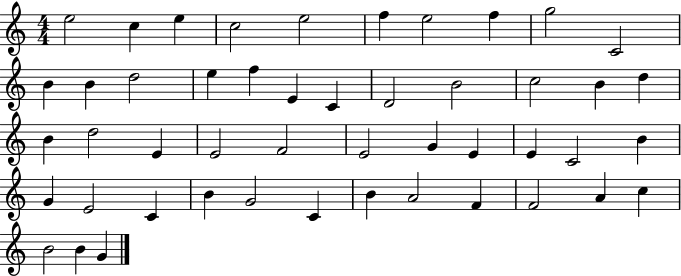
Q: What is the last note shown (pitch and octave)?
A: G4